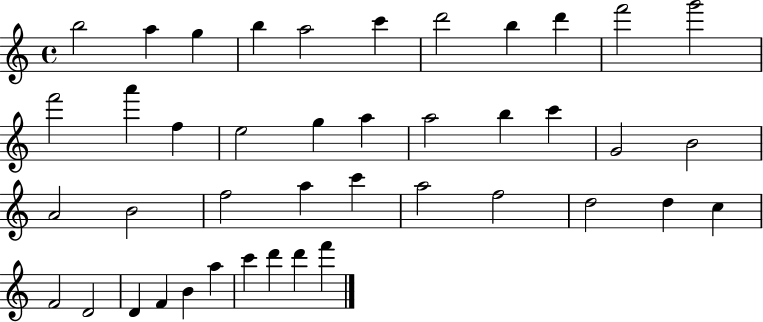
B5/h A5/q G5/q B5/q A5/h C6/q D6/h B5/q D6/q F6/h G6/h F6/h A6/q F5/q E5/h G5/q A5/q A5/h B5/q C6/q G4/h B4/h A4/h B4/h F5/h A5/q C6/q A5/h F5/h D5/h D5/q C5/q F4/h D4/h D4/q F4/q B4/q A5/q C6/q D6/q D6/q F6/q